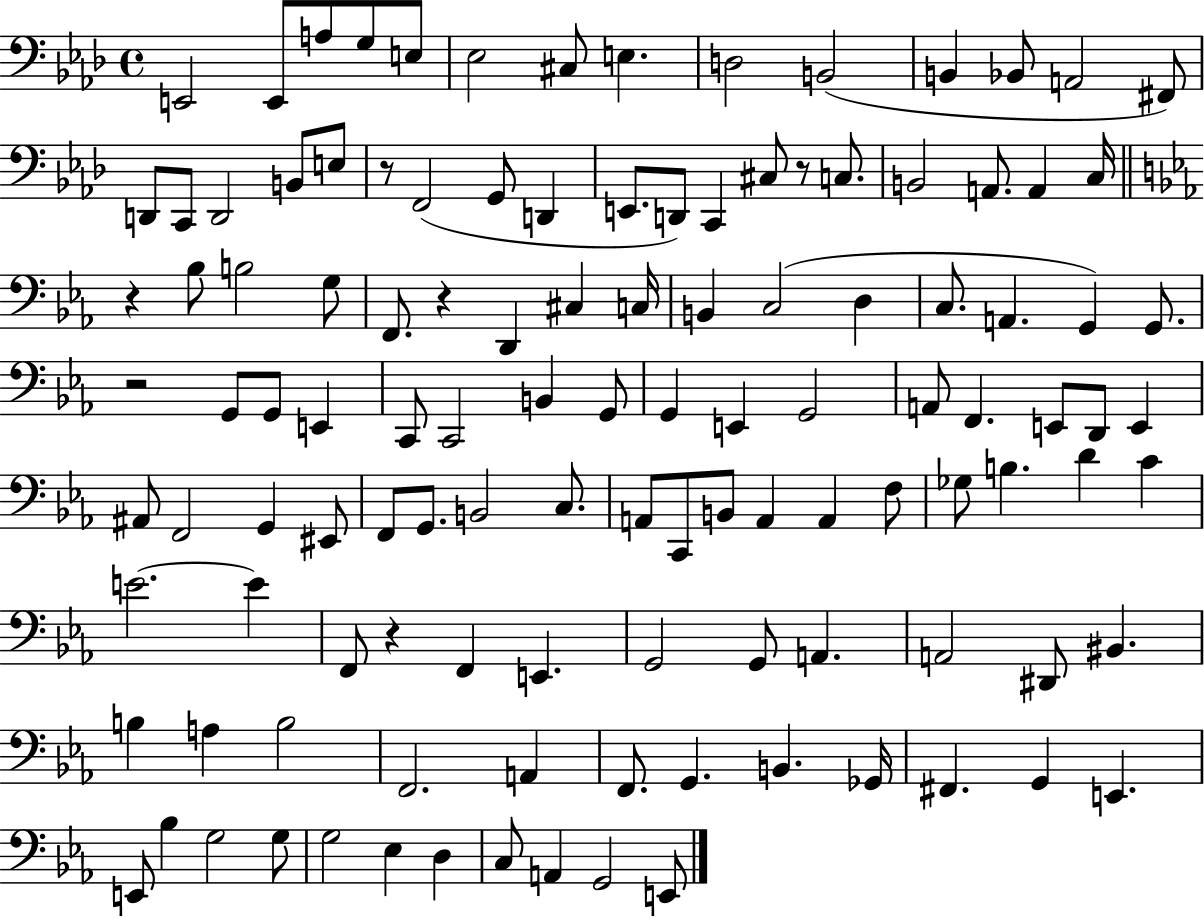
E2/h E2/e A3/e G3/e E3/e Eb3/h C#3/e E3/q. D3/h B2/h B2/q Bb2/e A2/h F#2/e D2/e C2/e D2/h B2/e E3/e R/e F2/h G2/e D2/q E2/e. D2/e C2/q C#3/e R/e C3/e. B2/h A2/e. A2/q C3/s R/q Bb3/e B3/h G3/e F2/e. R/q D2/q C#3/q C3/s B2/q C3/h D3/q C3/e. A2/q. G2/q G2/e. R/h G2/e G2/e E2/q C2/e C2/h B2/q G2/e G2/q E2/q G2/h A2/e F2/q. E2/e D2/e E2/q A#2/e F2/h G2/q E#2/e F2/e G2/e. B2/h C3/e. A2/e C2/e B2/e A2/q A2/q F3/e Gb3/e B3/q. D4/q C4/q E4/h. E4/q F2/e R/q F2/q E2/q. G2/h G2/e A2/q. A2/h D#2/e B#2/q. B3/q A3/q B3/h F2/h. A2/q F2/e. G2/q. B2/q. Gb2/s F#2/q. G2/q E2/q. E2/e Bb3/q G3/h G3/e G3/h Eb3/q D3/q C3/e A2/q G2/h E2/e